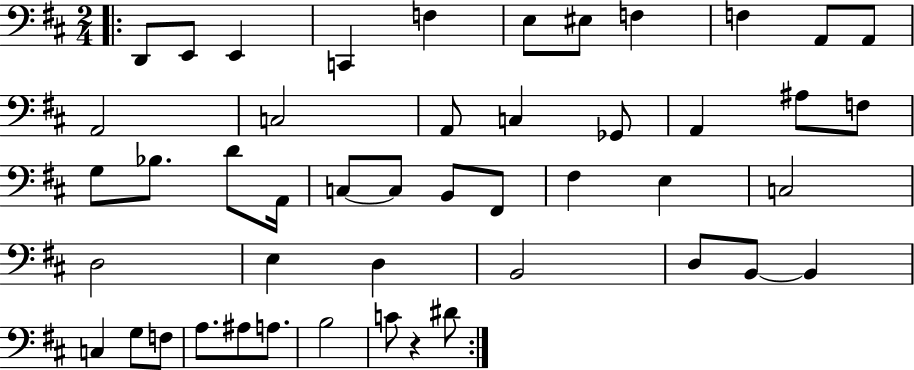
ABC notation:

X:1
T:
M:2/4
L:1/8
K:D clef=bass
|: D,, E,, E,,2 | =C,,2 =F,2 | E, ^E, =F,2 | =F,2 A,, A,, |
A,,4 | =C,4 | A,, =C,2 _G,, | A,,2 ^A, =F, |
G, _B,3/2 D A,,/2 | =C,- =C, B,, F,, | F,2 E,2 | =C,4 |
D,4 | E,2 D,2 | B,,4 | D, B,,- B,,2 |
=C,2 G, =F, | A,3/2 ^A, =A,3/2 | B,4 | =C z2 ^D :|